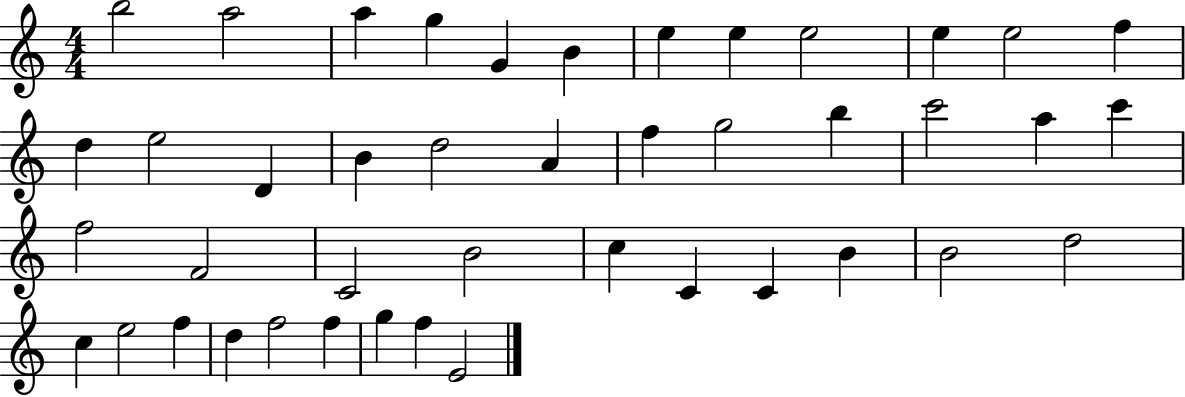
X:1
T:
M:4/4
L:1/8
K:C
b4 a4 | a2 g2 G2 B2 | e2 e2 e4 | e2 e4 f2 |
d2 e4 D2 | B2 d4 A2 | f2 g4 b2 | c'4 a2 c'2 |
f4 F4 | C4 B4 | c2 C2 C2 B2 | B4 d4 |
c2 e4 f2 | d2 f4 f2 | g2 f2 E4 |]